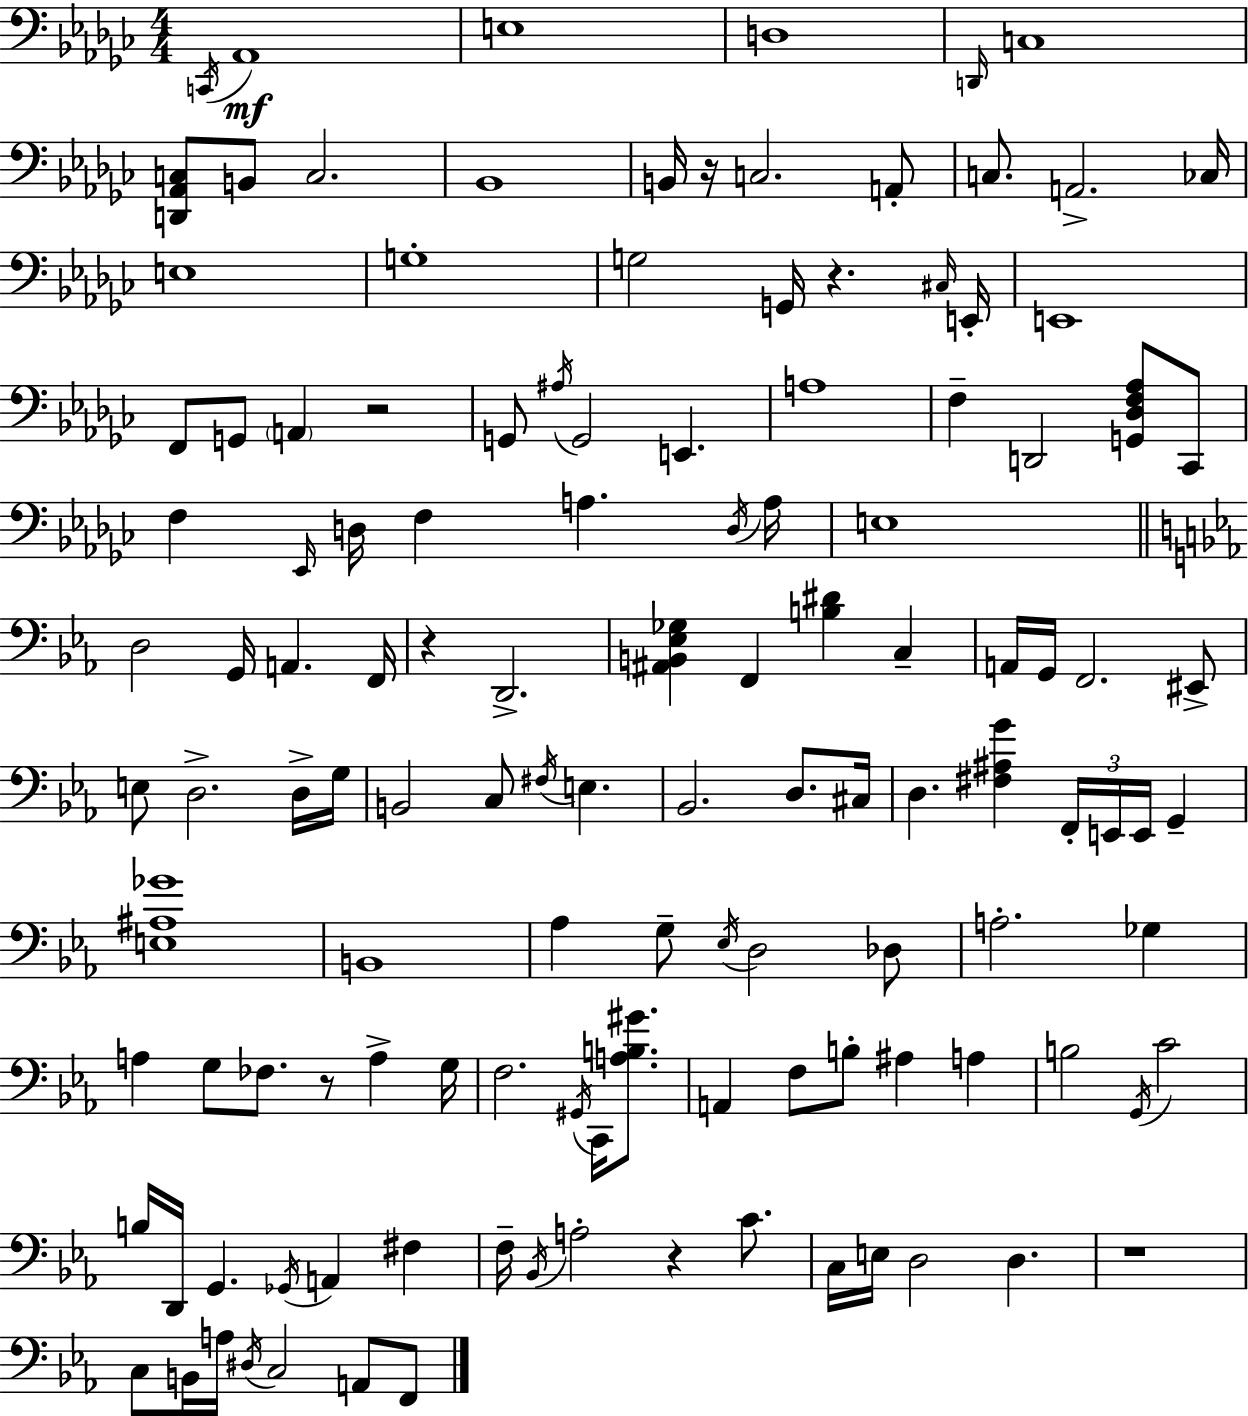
{
  \clef bass
  \numericTimeSignature
  \time 4/4
  \key ees \minor
  \acciaccatura { c,16 }\mf aes,1 | e1 | d1 | \grace { d,16 } c1 | \break <d, aes, c>8 b,8 c2. | bes,1 | b,16 r16 c2. a,8-. | c8. a,2.-> ces16 | \break e1 | g1-. | g2 g,16 r4. \grace { cis16 } e,16-. | e,1 | \break f,8 g,8 \parenthesize a,4 r2 | g,8 \acciaccatura { ais16 } g,2 e,4. | a1 | f4-- d,2 <g, des f aes>8 ces,8 | \break f4 \grace { ees,16 } d16 f4 a4. \acciaccatura { d16 } a16 | e1 | \bar "||" \break \key c \minor d2 g,16 a,4. f,16 | r4 d,2.-> | <ais, b, ees ges>4 f,4 <b dis'>4 c4-- | a,16 g,16 f,2. eis,8-> | \break e8 d2.-> d16-> g16 | b,2 c8 \acciaccatura { fis16 } e4. | bes,2. d8. cis16 | d4. <fis ais g'>4 \tuplet 3/2 { f,16-. e,16 e,16 } g,4-- | \break <e ais ges'>1 | b,1 | aes4 g8-- \acciaccatura { ees16 } d2 des8 | a2.-. ges4 | \break a4 g8 fes8. r8 a4-> g16 | f2. \acciaccatura { gis,16 } c,16 <a b gis'>8. | a,4 f8 b8-. ais4 a4 | b2 \acciaccatura { g,16 } c'2 | \break b16 d,16 g,4. \acciaccatura { ges,16 } a,4 fis4 | f16-- \acciaccatura { bes,16 } a2-. r4 c'8. | c16 e16 d2 d4. | r1 | \break c8 b,16 a16 \acciaccatura { dis16 } c2 a,8 f,8 | \bar "|."
}